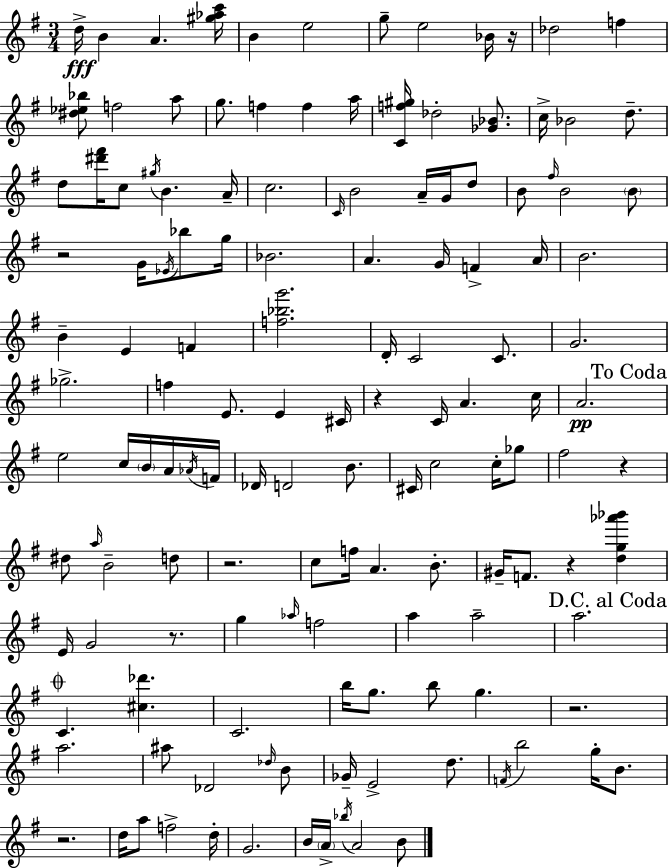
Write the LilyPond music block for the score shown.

{
  \clef treble
  \numericTimeSignature
  \time 3/4
  \key g \major
  d''16->\fff b'4 a'4. <gis'' aes'' c'''>16 | b'4 e''2 | g''8-- e''2 bes'16 r16 | des''2 f''4 | \break <dis'' ees'' bes''>8 f''2 a''8 | g''8. f''4 f''4 a''16 | <c' f'' gis''>16 des''2-. <ges' bes'>8. | c''16-> bes'2 d''8.-- | \break d''8 <dis''' fis'''>16 c''8 \acciaccatura { gis''16 } b'4. a'16-- | c''2. | \grace { c'16 } b'2 a'16-- g'16 d''8 | b'8 \grace { fis''16 } b'2 \parenthesize b'8 | \break r2 g'16 \acciaccatura { ees'16 } bes''8 g''16 | bes'2. | a'4. g'16 f'4-> a'16 | b'2. | \break b'4-- e'4 f'4 | <f'' bes'' g'''>2. | d'16-. c'2 c'8. | g'2. | \break ges''2.-> | f''4 e'8. e'4 cis'16 | r4 c'16 a'4. c''16 | a'2.\pp | \break \once \override Score.RehearsalMark.break-visibility = #begin-of-line-invisible \once \override Score.RehearsalMark.self-alignment-X = #RIGHT \mark "To Coda" e''2 c''16 \parenthesize b'16 a'16 \acciaccatura { aes'16 } f'16 | des'16 d'2 b'8. | cis'16 c''2 c''16-. ges''8 | fis''2 r4 | \break dis''8 \grace { a''16 } b'2-- d''8 | r2. | c''8 f''16 a'4. b'8.-. | gis'16-- f'8. r4 <d'' g'' aes''' bes'''>4 | \break e'16 g'2 r8. | g''4 \grace { aes''16 } f''2 | a''4 a''2-- | a''2. | \break \once \override Score.RehearsalMark.break-visibility = #begin-of-line-invisible \once \override Score.RehearsalMark.self-alignment-X = #RIGHT \mark "D.C. al Coda" <>^\markup { \musicglyph "scripts.coda" } c'4. <cis'' des'''>4. | c'2. | b''16 g''8. b''8 g''4. | r2. | \break a''2. | ais''8 des'2 \grace { des''16 } b'8 | ges'16-- e'2-> d''8. | \acciaccatura { f'16 } b''2 g''16-. b'8. | \break r2. | d''16 a''8 f''2-> d''16-. | g'2. | b'16 \parenthesize a'16-> \acciaccatura { bes''16 } a'2 b'8 | \break \bar "|."
}